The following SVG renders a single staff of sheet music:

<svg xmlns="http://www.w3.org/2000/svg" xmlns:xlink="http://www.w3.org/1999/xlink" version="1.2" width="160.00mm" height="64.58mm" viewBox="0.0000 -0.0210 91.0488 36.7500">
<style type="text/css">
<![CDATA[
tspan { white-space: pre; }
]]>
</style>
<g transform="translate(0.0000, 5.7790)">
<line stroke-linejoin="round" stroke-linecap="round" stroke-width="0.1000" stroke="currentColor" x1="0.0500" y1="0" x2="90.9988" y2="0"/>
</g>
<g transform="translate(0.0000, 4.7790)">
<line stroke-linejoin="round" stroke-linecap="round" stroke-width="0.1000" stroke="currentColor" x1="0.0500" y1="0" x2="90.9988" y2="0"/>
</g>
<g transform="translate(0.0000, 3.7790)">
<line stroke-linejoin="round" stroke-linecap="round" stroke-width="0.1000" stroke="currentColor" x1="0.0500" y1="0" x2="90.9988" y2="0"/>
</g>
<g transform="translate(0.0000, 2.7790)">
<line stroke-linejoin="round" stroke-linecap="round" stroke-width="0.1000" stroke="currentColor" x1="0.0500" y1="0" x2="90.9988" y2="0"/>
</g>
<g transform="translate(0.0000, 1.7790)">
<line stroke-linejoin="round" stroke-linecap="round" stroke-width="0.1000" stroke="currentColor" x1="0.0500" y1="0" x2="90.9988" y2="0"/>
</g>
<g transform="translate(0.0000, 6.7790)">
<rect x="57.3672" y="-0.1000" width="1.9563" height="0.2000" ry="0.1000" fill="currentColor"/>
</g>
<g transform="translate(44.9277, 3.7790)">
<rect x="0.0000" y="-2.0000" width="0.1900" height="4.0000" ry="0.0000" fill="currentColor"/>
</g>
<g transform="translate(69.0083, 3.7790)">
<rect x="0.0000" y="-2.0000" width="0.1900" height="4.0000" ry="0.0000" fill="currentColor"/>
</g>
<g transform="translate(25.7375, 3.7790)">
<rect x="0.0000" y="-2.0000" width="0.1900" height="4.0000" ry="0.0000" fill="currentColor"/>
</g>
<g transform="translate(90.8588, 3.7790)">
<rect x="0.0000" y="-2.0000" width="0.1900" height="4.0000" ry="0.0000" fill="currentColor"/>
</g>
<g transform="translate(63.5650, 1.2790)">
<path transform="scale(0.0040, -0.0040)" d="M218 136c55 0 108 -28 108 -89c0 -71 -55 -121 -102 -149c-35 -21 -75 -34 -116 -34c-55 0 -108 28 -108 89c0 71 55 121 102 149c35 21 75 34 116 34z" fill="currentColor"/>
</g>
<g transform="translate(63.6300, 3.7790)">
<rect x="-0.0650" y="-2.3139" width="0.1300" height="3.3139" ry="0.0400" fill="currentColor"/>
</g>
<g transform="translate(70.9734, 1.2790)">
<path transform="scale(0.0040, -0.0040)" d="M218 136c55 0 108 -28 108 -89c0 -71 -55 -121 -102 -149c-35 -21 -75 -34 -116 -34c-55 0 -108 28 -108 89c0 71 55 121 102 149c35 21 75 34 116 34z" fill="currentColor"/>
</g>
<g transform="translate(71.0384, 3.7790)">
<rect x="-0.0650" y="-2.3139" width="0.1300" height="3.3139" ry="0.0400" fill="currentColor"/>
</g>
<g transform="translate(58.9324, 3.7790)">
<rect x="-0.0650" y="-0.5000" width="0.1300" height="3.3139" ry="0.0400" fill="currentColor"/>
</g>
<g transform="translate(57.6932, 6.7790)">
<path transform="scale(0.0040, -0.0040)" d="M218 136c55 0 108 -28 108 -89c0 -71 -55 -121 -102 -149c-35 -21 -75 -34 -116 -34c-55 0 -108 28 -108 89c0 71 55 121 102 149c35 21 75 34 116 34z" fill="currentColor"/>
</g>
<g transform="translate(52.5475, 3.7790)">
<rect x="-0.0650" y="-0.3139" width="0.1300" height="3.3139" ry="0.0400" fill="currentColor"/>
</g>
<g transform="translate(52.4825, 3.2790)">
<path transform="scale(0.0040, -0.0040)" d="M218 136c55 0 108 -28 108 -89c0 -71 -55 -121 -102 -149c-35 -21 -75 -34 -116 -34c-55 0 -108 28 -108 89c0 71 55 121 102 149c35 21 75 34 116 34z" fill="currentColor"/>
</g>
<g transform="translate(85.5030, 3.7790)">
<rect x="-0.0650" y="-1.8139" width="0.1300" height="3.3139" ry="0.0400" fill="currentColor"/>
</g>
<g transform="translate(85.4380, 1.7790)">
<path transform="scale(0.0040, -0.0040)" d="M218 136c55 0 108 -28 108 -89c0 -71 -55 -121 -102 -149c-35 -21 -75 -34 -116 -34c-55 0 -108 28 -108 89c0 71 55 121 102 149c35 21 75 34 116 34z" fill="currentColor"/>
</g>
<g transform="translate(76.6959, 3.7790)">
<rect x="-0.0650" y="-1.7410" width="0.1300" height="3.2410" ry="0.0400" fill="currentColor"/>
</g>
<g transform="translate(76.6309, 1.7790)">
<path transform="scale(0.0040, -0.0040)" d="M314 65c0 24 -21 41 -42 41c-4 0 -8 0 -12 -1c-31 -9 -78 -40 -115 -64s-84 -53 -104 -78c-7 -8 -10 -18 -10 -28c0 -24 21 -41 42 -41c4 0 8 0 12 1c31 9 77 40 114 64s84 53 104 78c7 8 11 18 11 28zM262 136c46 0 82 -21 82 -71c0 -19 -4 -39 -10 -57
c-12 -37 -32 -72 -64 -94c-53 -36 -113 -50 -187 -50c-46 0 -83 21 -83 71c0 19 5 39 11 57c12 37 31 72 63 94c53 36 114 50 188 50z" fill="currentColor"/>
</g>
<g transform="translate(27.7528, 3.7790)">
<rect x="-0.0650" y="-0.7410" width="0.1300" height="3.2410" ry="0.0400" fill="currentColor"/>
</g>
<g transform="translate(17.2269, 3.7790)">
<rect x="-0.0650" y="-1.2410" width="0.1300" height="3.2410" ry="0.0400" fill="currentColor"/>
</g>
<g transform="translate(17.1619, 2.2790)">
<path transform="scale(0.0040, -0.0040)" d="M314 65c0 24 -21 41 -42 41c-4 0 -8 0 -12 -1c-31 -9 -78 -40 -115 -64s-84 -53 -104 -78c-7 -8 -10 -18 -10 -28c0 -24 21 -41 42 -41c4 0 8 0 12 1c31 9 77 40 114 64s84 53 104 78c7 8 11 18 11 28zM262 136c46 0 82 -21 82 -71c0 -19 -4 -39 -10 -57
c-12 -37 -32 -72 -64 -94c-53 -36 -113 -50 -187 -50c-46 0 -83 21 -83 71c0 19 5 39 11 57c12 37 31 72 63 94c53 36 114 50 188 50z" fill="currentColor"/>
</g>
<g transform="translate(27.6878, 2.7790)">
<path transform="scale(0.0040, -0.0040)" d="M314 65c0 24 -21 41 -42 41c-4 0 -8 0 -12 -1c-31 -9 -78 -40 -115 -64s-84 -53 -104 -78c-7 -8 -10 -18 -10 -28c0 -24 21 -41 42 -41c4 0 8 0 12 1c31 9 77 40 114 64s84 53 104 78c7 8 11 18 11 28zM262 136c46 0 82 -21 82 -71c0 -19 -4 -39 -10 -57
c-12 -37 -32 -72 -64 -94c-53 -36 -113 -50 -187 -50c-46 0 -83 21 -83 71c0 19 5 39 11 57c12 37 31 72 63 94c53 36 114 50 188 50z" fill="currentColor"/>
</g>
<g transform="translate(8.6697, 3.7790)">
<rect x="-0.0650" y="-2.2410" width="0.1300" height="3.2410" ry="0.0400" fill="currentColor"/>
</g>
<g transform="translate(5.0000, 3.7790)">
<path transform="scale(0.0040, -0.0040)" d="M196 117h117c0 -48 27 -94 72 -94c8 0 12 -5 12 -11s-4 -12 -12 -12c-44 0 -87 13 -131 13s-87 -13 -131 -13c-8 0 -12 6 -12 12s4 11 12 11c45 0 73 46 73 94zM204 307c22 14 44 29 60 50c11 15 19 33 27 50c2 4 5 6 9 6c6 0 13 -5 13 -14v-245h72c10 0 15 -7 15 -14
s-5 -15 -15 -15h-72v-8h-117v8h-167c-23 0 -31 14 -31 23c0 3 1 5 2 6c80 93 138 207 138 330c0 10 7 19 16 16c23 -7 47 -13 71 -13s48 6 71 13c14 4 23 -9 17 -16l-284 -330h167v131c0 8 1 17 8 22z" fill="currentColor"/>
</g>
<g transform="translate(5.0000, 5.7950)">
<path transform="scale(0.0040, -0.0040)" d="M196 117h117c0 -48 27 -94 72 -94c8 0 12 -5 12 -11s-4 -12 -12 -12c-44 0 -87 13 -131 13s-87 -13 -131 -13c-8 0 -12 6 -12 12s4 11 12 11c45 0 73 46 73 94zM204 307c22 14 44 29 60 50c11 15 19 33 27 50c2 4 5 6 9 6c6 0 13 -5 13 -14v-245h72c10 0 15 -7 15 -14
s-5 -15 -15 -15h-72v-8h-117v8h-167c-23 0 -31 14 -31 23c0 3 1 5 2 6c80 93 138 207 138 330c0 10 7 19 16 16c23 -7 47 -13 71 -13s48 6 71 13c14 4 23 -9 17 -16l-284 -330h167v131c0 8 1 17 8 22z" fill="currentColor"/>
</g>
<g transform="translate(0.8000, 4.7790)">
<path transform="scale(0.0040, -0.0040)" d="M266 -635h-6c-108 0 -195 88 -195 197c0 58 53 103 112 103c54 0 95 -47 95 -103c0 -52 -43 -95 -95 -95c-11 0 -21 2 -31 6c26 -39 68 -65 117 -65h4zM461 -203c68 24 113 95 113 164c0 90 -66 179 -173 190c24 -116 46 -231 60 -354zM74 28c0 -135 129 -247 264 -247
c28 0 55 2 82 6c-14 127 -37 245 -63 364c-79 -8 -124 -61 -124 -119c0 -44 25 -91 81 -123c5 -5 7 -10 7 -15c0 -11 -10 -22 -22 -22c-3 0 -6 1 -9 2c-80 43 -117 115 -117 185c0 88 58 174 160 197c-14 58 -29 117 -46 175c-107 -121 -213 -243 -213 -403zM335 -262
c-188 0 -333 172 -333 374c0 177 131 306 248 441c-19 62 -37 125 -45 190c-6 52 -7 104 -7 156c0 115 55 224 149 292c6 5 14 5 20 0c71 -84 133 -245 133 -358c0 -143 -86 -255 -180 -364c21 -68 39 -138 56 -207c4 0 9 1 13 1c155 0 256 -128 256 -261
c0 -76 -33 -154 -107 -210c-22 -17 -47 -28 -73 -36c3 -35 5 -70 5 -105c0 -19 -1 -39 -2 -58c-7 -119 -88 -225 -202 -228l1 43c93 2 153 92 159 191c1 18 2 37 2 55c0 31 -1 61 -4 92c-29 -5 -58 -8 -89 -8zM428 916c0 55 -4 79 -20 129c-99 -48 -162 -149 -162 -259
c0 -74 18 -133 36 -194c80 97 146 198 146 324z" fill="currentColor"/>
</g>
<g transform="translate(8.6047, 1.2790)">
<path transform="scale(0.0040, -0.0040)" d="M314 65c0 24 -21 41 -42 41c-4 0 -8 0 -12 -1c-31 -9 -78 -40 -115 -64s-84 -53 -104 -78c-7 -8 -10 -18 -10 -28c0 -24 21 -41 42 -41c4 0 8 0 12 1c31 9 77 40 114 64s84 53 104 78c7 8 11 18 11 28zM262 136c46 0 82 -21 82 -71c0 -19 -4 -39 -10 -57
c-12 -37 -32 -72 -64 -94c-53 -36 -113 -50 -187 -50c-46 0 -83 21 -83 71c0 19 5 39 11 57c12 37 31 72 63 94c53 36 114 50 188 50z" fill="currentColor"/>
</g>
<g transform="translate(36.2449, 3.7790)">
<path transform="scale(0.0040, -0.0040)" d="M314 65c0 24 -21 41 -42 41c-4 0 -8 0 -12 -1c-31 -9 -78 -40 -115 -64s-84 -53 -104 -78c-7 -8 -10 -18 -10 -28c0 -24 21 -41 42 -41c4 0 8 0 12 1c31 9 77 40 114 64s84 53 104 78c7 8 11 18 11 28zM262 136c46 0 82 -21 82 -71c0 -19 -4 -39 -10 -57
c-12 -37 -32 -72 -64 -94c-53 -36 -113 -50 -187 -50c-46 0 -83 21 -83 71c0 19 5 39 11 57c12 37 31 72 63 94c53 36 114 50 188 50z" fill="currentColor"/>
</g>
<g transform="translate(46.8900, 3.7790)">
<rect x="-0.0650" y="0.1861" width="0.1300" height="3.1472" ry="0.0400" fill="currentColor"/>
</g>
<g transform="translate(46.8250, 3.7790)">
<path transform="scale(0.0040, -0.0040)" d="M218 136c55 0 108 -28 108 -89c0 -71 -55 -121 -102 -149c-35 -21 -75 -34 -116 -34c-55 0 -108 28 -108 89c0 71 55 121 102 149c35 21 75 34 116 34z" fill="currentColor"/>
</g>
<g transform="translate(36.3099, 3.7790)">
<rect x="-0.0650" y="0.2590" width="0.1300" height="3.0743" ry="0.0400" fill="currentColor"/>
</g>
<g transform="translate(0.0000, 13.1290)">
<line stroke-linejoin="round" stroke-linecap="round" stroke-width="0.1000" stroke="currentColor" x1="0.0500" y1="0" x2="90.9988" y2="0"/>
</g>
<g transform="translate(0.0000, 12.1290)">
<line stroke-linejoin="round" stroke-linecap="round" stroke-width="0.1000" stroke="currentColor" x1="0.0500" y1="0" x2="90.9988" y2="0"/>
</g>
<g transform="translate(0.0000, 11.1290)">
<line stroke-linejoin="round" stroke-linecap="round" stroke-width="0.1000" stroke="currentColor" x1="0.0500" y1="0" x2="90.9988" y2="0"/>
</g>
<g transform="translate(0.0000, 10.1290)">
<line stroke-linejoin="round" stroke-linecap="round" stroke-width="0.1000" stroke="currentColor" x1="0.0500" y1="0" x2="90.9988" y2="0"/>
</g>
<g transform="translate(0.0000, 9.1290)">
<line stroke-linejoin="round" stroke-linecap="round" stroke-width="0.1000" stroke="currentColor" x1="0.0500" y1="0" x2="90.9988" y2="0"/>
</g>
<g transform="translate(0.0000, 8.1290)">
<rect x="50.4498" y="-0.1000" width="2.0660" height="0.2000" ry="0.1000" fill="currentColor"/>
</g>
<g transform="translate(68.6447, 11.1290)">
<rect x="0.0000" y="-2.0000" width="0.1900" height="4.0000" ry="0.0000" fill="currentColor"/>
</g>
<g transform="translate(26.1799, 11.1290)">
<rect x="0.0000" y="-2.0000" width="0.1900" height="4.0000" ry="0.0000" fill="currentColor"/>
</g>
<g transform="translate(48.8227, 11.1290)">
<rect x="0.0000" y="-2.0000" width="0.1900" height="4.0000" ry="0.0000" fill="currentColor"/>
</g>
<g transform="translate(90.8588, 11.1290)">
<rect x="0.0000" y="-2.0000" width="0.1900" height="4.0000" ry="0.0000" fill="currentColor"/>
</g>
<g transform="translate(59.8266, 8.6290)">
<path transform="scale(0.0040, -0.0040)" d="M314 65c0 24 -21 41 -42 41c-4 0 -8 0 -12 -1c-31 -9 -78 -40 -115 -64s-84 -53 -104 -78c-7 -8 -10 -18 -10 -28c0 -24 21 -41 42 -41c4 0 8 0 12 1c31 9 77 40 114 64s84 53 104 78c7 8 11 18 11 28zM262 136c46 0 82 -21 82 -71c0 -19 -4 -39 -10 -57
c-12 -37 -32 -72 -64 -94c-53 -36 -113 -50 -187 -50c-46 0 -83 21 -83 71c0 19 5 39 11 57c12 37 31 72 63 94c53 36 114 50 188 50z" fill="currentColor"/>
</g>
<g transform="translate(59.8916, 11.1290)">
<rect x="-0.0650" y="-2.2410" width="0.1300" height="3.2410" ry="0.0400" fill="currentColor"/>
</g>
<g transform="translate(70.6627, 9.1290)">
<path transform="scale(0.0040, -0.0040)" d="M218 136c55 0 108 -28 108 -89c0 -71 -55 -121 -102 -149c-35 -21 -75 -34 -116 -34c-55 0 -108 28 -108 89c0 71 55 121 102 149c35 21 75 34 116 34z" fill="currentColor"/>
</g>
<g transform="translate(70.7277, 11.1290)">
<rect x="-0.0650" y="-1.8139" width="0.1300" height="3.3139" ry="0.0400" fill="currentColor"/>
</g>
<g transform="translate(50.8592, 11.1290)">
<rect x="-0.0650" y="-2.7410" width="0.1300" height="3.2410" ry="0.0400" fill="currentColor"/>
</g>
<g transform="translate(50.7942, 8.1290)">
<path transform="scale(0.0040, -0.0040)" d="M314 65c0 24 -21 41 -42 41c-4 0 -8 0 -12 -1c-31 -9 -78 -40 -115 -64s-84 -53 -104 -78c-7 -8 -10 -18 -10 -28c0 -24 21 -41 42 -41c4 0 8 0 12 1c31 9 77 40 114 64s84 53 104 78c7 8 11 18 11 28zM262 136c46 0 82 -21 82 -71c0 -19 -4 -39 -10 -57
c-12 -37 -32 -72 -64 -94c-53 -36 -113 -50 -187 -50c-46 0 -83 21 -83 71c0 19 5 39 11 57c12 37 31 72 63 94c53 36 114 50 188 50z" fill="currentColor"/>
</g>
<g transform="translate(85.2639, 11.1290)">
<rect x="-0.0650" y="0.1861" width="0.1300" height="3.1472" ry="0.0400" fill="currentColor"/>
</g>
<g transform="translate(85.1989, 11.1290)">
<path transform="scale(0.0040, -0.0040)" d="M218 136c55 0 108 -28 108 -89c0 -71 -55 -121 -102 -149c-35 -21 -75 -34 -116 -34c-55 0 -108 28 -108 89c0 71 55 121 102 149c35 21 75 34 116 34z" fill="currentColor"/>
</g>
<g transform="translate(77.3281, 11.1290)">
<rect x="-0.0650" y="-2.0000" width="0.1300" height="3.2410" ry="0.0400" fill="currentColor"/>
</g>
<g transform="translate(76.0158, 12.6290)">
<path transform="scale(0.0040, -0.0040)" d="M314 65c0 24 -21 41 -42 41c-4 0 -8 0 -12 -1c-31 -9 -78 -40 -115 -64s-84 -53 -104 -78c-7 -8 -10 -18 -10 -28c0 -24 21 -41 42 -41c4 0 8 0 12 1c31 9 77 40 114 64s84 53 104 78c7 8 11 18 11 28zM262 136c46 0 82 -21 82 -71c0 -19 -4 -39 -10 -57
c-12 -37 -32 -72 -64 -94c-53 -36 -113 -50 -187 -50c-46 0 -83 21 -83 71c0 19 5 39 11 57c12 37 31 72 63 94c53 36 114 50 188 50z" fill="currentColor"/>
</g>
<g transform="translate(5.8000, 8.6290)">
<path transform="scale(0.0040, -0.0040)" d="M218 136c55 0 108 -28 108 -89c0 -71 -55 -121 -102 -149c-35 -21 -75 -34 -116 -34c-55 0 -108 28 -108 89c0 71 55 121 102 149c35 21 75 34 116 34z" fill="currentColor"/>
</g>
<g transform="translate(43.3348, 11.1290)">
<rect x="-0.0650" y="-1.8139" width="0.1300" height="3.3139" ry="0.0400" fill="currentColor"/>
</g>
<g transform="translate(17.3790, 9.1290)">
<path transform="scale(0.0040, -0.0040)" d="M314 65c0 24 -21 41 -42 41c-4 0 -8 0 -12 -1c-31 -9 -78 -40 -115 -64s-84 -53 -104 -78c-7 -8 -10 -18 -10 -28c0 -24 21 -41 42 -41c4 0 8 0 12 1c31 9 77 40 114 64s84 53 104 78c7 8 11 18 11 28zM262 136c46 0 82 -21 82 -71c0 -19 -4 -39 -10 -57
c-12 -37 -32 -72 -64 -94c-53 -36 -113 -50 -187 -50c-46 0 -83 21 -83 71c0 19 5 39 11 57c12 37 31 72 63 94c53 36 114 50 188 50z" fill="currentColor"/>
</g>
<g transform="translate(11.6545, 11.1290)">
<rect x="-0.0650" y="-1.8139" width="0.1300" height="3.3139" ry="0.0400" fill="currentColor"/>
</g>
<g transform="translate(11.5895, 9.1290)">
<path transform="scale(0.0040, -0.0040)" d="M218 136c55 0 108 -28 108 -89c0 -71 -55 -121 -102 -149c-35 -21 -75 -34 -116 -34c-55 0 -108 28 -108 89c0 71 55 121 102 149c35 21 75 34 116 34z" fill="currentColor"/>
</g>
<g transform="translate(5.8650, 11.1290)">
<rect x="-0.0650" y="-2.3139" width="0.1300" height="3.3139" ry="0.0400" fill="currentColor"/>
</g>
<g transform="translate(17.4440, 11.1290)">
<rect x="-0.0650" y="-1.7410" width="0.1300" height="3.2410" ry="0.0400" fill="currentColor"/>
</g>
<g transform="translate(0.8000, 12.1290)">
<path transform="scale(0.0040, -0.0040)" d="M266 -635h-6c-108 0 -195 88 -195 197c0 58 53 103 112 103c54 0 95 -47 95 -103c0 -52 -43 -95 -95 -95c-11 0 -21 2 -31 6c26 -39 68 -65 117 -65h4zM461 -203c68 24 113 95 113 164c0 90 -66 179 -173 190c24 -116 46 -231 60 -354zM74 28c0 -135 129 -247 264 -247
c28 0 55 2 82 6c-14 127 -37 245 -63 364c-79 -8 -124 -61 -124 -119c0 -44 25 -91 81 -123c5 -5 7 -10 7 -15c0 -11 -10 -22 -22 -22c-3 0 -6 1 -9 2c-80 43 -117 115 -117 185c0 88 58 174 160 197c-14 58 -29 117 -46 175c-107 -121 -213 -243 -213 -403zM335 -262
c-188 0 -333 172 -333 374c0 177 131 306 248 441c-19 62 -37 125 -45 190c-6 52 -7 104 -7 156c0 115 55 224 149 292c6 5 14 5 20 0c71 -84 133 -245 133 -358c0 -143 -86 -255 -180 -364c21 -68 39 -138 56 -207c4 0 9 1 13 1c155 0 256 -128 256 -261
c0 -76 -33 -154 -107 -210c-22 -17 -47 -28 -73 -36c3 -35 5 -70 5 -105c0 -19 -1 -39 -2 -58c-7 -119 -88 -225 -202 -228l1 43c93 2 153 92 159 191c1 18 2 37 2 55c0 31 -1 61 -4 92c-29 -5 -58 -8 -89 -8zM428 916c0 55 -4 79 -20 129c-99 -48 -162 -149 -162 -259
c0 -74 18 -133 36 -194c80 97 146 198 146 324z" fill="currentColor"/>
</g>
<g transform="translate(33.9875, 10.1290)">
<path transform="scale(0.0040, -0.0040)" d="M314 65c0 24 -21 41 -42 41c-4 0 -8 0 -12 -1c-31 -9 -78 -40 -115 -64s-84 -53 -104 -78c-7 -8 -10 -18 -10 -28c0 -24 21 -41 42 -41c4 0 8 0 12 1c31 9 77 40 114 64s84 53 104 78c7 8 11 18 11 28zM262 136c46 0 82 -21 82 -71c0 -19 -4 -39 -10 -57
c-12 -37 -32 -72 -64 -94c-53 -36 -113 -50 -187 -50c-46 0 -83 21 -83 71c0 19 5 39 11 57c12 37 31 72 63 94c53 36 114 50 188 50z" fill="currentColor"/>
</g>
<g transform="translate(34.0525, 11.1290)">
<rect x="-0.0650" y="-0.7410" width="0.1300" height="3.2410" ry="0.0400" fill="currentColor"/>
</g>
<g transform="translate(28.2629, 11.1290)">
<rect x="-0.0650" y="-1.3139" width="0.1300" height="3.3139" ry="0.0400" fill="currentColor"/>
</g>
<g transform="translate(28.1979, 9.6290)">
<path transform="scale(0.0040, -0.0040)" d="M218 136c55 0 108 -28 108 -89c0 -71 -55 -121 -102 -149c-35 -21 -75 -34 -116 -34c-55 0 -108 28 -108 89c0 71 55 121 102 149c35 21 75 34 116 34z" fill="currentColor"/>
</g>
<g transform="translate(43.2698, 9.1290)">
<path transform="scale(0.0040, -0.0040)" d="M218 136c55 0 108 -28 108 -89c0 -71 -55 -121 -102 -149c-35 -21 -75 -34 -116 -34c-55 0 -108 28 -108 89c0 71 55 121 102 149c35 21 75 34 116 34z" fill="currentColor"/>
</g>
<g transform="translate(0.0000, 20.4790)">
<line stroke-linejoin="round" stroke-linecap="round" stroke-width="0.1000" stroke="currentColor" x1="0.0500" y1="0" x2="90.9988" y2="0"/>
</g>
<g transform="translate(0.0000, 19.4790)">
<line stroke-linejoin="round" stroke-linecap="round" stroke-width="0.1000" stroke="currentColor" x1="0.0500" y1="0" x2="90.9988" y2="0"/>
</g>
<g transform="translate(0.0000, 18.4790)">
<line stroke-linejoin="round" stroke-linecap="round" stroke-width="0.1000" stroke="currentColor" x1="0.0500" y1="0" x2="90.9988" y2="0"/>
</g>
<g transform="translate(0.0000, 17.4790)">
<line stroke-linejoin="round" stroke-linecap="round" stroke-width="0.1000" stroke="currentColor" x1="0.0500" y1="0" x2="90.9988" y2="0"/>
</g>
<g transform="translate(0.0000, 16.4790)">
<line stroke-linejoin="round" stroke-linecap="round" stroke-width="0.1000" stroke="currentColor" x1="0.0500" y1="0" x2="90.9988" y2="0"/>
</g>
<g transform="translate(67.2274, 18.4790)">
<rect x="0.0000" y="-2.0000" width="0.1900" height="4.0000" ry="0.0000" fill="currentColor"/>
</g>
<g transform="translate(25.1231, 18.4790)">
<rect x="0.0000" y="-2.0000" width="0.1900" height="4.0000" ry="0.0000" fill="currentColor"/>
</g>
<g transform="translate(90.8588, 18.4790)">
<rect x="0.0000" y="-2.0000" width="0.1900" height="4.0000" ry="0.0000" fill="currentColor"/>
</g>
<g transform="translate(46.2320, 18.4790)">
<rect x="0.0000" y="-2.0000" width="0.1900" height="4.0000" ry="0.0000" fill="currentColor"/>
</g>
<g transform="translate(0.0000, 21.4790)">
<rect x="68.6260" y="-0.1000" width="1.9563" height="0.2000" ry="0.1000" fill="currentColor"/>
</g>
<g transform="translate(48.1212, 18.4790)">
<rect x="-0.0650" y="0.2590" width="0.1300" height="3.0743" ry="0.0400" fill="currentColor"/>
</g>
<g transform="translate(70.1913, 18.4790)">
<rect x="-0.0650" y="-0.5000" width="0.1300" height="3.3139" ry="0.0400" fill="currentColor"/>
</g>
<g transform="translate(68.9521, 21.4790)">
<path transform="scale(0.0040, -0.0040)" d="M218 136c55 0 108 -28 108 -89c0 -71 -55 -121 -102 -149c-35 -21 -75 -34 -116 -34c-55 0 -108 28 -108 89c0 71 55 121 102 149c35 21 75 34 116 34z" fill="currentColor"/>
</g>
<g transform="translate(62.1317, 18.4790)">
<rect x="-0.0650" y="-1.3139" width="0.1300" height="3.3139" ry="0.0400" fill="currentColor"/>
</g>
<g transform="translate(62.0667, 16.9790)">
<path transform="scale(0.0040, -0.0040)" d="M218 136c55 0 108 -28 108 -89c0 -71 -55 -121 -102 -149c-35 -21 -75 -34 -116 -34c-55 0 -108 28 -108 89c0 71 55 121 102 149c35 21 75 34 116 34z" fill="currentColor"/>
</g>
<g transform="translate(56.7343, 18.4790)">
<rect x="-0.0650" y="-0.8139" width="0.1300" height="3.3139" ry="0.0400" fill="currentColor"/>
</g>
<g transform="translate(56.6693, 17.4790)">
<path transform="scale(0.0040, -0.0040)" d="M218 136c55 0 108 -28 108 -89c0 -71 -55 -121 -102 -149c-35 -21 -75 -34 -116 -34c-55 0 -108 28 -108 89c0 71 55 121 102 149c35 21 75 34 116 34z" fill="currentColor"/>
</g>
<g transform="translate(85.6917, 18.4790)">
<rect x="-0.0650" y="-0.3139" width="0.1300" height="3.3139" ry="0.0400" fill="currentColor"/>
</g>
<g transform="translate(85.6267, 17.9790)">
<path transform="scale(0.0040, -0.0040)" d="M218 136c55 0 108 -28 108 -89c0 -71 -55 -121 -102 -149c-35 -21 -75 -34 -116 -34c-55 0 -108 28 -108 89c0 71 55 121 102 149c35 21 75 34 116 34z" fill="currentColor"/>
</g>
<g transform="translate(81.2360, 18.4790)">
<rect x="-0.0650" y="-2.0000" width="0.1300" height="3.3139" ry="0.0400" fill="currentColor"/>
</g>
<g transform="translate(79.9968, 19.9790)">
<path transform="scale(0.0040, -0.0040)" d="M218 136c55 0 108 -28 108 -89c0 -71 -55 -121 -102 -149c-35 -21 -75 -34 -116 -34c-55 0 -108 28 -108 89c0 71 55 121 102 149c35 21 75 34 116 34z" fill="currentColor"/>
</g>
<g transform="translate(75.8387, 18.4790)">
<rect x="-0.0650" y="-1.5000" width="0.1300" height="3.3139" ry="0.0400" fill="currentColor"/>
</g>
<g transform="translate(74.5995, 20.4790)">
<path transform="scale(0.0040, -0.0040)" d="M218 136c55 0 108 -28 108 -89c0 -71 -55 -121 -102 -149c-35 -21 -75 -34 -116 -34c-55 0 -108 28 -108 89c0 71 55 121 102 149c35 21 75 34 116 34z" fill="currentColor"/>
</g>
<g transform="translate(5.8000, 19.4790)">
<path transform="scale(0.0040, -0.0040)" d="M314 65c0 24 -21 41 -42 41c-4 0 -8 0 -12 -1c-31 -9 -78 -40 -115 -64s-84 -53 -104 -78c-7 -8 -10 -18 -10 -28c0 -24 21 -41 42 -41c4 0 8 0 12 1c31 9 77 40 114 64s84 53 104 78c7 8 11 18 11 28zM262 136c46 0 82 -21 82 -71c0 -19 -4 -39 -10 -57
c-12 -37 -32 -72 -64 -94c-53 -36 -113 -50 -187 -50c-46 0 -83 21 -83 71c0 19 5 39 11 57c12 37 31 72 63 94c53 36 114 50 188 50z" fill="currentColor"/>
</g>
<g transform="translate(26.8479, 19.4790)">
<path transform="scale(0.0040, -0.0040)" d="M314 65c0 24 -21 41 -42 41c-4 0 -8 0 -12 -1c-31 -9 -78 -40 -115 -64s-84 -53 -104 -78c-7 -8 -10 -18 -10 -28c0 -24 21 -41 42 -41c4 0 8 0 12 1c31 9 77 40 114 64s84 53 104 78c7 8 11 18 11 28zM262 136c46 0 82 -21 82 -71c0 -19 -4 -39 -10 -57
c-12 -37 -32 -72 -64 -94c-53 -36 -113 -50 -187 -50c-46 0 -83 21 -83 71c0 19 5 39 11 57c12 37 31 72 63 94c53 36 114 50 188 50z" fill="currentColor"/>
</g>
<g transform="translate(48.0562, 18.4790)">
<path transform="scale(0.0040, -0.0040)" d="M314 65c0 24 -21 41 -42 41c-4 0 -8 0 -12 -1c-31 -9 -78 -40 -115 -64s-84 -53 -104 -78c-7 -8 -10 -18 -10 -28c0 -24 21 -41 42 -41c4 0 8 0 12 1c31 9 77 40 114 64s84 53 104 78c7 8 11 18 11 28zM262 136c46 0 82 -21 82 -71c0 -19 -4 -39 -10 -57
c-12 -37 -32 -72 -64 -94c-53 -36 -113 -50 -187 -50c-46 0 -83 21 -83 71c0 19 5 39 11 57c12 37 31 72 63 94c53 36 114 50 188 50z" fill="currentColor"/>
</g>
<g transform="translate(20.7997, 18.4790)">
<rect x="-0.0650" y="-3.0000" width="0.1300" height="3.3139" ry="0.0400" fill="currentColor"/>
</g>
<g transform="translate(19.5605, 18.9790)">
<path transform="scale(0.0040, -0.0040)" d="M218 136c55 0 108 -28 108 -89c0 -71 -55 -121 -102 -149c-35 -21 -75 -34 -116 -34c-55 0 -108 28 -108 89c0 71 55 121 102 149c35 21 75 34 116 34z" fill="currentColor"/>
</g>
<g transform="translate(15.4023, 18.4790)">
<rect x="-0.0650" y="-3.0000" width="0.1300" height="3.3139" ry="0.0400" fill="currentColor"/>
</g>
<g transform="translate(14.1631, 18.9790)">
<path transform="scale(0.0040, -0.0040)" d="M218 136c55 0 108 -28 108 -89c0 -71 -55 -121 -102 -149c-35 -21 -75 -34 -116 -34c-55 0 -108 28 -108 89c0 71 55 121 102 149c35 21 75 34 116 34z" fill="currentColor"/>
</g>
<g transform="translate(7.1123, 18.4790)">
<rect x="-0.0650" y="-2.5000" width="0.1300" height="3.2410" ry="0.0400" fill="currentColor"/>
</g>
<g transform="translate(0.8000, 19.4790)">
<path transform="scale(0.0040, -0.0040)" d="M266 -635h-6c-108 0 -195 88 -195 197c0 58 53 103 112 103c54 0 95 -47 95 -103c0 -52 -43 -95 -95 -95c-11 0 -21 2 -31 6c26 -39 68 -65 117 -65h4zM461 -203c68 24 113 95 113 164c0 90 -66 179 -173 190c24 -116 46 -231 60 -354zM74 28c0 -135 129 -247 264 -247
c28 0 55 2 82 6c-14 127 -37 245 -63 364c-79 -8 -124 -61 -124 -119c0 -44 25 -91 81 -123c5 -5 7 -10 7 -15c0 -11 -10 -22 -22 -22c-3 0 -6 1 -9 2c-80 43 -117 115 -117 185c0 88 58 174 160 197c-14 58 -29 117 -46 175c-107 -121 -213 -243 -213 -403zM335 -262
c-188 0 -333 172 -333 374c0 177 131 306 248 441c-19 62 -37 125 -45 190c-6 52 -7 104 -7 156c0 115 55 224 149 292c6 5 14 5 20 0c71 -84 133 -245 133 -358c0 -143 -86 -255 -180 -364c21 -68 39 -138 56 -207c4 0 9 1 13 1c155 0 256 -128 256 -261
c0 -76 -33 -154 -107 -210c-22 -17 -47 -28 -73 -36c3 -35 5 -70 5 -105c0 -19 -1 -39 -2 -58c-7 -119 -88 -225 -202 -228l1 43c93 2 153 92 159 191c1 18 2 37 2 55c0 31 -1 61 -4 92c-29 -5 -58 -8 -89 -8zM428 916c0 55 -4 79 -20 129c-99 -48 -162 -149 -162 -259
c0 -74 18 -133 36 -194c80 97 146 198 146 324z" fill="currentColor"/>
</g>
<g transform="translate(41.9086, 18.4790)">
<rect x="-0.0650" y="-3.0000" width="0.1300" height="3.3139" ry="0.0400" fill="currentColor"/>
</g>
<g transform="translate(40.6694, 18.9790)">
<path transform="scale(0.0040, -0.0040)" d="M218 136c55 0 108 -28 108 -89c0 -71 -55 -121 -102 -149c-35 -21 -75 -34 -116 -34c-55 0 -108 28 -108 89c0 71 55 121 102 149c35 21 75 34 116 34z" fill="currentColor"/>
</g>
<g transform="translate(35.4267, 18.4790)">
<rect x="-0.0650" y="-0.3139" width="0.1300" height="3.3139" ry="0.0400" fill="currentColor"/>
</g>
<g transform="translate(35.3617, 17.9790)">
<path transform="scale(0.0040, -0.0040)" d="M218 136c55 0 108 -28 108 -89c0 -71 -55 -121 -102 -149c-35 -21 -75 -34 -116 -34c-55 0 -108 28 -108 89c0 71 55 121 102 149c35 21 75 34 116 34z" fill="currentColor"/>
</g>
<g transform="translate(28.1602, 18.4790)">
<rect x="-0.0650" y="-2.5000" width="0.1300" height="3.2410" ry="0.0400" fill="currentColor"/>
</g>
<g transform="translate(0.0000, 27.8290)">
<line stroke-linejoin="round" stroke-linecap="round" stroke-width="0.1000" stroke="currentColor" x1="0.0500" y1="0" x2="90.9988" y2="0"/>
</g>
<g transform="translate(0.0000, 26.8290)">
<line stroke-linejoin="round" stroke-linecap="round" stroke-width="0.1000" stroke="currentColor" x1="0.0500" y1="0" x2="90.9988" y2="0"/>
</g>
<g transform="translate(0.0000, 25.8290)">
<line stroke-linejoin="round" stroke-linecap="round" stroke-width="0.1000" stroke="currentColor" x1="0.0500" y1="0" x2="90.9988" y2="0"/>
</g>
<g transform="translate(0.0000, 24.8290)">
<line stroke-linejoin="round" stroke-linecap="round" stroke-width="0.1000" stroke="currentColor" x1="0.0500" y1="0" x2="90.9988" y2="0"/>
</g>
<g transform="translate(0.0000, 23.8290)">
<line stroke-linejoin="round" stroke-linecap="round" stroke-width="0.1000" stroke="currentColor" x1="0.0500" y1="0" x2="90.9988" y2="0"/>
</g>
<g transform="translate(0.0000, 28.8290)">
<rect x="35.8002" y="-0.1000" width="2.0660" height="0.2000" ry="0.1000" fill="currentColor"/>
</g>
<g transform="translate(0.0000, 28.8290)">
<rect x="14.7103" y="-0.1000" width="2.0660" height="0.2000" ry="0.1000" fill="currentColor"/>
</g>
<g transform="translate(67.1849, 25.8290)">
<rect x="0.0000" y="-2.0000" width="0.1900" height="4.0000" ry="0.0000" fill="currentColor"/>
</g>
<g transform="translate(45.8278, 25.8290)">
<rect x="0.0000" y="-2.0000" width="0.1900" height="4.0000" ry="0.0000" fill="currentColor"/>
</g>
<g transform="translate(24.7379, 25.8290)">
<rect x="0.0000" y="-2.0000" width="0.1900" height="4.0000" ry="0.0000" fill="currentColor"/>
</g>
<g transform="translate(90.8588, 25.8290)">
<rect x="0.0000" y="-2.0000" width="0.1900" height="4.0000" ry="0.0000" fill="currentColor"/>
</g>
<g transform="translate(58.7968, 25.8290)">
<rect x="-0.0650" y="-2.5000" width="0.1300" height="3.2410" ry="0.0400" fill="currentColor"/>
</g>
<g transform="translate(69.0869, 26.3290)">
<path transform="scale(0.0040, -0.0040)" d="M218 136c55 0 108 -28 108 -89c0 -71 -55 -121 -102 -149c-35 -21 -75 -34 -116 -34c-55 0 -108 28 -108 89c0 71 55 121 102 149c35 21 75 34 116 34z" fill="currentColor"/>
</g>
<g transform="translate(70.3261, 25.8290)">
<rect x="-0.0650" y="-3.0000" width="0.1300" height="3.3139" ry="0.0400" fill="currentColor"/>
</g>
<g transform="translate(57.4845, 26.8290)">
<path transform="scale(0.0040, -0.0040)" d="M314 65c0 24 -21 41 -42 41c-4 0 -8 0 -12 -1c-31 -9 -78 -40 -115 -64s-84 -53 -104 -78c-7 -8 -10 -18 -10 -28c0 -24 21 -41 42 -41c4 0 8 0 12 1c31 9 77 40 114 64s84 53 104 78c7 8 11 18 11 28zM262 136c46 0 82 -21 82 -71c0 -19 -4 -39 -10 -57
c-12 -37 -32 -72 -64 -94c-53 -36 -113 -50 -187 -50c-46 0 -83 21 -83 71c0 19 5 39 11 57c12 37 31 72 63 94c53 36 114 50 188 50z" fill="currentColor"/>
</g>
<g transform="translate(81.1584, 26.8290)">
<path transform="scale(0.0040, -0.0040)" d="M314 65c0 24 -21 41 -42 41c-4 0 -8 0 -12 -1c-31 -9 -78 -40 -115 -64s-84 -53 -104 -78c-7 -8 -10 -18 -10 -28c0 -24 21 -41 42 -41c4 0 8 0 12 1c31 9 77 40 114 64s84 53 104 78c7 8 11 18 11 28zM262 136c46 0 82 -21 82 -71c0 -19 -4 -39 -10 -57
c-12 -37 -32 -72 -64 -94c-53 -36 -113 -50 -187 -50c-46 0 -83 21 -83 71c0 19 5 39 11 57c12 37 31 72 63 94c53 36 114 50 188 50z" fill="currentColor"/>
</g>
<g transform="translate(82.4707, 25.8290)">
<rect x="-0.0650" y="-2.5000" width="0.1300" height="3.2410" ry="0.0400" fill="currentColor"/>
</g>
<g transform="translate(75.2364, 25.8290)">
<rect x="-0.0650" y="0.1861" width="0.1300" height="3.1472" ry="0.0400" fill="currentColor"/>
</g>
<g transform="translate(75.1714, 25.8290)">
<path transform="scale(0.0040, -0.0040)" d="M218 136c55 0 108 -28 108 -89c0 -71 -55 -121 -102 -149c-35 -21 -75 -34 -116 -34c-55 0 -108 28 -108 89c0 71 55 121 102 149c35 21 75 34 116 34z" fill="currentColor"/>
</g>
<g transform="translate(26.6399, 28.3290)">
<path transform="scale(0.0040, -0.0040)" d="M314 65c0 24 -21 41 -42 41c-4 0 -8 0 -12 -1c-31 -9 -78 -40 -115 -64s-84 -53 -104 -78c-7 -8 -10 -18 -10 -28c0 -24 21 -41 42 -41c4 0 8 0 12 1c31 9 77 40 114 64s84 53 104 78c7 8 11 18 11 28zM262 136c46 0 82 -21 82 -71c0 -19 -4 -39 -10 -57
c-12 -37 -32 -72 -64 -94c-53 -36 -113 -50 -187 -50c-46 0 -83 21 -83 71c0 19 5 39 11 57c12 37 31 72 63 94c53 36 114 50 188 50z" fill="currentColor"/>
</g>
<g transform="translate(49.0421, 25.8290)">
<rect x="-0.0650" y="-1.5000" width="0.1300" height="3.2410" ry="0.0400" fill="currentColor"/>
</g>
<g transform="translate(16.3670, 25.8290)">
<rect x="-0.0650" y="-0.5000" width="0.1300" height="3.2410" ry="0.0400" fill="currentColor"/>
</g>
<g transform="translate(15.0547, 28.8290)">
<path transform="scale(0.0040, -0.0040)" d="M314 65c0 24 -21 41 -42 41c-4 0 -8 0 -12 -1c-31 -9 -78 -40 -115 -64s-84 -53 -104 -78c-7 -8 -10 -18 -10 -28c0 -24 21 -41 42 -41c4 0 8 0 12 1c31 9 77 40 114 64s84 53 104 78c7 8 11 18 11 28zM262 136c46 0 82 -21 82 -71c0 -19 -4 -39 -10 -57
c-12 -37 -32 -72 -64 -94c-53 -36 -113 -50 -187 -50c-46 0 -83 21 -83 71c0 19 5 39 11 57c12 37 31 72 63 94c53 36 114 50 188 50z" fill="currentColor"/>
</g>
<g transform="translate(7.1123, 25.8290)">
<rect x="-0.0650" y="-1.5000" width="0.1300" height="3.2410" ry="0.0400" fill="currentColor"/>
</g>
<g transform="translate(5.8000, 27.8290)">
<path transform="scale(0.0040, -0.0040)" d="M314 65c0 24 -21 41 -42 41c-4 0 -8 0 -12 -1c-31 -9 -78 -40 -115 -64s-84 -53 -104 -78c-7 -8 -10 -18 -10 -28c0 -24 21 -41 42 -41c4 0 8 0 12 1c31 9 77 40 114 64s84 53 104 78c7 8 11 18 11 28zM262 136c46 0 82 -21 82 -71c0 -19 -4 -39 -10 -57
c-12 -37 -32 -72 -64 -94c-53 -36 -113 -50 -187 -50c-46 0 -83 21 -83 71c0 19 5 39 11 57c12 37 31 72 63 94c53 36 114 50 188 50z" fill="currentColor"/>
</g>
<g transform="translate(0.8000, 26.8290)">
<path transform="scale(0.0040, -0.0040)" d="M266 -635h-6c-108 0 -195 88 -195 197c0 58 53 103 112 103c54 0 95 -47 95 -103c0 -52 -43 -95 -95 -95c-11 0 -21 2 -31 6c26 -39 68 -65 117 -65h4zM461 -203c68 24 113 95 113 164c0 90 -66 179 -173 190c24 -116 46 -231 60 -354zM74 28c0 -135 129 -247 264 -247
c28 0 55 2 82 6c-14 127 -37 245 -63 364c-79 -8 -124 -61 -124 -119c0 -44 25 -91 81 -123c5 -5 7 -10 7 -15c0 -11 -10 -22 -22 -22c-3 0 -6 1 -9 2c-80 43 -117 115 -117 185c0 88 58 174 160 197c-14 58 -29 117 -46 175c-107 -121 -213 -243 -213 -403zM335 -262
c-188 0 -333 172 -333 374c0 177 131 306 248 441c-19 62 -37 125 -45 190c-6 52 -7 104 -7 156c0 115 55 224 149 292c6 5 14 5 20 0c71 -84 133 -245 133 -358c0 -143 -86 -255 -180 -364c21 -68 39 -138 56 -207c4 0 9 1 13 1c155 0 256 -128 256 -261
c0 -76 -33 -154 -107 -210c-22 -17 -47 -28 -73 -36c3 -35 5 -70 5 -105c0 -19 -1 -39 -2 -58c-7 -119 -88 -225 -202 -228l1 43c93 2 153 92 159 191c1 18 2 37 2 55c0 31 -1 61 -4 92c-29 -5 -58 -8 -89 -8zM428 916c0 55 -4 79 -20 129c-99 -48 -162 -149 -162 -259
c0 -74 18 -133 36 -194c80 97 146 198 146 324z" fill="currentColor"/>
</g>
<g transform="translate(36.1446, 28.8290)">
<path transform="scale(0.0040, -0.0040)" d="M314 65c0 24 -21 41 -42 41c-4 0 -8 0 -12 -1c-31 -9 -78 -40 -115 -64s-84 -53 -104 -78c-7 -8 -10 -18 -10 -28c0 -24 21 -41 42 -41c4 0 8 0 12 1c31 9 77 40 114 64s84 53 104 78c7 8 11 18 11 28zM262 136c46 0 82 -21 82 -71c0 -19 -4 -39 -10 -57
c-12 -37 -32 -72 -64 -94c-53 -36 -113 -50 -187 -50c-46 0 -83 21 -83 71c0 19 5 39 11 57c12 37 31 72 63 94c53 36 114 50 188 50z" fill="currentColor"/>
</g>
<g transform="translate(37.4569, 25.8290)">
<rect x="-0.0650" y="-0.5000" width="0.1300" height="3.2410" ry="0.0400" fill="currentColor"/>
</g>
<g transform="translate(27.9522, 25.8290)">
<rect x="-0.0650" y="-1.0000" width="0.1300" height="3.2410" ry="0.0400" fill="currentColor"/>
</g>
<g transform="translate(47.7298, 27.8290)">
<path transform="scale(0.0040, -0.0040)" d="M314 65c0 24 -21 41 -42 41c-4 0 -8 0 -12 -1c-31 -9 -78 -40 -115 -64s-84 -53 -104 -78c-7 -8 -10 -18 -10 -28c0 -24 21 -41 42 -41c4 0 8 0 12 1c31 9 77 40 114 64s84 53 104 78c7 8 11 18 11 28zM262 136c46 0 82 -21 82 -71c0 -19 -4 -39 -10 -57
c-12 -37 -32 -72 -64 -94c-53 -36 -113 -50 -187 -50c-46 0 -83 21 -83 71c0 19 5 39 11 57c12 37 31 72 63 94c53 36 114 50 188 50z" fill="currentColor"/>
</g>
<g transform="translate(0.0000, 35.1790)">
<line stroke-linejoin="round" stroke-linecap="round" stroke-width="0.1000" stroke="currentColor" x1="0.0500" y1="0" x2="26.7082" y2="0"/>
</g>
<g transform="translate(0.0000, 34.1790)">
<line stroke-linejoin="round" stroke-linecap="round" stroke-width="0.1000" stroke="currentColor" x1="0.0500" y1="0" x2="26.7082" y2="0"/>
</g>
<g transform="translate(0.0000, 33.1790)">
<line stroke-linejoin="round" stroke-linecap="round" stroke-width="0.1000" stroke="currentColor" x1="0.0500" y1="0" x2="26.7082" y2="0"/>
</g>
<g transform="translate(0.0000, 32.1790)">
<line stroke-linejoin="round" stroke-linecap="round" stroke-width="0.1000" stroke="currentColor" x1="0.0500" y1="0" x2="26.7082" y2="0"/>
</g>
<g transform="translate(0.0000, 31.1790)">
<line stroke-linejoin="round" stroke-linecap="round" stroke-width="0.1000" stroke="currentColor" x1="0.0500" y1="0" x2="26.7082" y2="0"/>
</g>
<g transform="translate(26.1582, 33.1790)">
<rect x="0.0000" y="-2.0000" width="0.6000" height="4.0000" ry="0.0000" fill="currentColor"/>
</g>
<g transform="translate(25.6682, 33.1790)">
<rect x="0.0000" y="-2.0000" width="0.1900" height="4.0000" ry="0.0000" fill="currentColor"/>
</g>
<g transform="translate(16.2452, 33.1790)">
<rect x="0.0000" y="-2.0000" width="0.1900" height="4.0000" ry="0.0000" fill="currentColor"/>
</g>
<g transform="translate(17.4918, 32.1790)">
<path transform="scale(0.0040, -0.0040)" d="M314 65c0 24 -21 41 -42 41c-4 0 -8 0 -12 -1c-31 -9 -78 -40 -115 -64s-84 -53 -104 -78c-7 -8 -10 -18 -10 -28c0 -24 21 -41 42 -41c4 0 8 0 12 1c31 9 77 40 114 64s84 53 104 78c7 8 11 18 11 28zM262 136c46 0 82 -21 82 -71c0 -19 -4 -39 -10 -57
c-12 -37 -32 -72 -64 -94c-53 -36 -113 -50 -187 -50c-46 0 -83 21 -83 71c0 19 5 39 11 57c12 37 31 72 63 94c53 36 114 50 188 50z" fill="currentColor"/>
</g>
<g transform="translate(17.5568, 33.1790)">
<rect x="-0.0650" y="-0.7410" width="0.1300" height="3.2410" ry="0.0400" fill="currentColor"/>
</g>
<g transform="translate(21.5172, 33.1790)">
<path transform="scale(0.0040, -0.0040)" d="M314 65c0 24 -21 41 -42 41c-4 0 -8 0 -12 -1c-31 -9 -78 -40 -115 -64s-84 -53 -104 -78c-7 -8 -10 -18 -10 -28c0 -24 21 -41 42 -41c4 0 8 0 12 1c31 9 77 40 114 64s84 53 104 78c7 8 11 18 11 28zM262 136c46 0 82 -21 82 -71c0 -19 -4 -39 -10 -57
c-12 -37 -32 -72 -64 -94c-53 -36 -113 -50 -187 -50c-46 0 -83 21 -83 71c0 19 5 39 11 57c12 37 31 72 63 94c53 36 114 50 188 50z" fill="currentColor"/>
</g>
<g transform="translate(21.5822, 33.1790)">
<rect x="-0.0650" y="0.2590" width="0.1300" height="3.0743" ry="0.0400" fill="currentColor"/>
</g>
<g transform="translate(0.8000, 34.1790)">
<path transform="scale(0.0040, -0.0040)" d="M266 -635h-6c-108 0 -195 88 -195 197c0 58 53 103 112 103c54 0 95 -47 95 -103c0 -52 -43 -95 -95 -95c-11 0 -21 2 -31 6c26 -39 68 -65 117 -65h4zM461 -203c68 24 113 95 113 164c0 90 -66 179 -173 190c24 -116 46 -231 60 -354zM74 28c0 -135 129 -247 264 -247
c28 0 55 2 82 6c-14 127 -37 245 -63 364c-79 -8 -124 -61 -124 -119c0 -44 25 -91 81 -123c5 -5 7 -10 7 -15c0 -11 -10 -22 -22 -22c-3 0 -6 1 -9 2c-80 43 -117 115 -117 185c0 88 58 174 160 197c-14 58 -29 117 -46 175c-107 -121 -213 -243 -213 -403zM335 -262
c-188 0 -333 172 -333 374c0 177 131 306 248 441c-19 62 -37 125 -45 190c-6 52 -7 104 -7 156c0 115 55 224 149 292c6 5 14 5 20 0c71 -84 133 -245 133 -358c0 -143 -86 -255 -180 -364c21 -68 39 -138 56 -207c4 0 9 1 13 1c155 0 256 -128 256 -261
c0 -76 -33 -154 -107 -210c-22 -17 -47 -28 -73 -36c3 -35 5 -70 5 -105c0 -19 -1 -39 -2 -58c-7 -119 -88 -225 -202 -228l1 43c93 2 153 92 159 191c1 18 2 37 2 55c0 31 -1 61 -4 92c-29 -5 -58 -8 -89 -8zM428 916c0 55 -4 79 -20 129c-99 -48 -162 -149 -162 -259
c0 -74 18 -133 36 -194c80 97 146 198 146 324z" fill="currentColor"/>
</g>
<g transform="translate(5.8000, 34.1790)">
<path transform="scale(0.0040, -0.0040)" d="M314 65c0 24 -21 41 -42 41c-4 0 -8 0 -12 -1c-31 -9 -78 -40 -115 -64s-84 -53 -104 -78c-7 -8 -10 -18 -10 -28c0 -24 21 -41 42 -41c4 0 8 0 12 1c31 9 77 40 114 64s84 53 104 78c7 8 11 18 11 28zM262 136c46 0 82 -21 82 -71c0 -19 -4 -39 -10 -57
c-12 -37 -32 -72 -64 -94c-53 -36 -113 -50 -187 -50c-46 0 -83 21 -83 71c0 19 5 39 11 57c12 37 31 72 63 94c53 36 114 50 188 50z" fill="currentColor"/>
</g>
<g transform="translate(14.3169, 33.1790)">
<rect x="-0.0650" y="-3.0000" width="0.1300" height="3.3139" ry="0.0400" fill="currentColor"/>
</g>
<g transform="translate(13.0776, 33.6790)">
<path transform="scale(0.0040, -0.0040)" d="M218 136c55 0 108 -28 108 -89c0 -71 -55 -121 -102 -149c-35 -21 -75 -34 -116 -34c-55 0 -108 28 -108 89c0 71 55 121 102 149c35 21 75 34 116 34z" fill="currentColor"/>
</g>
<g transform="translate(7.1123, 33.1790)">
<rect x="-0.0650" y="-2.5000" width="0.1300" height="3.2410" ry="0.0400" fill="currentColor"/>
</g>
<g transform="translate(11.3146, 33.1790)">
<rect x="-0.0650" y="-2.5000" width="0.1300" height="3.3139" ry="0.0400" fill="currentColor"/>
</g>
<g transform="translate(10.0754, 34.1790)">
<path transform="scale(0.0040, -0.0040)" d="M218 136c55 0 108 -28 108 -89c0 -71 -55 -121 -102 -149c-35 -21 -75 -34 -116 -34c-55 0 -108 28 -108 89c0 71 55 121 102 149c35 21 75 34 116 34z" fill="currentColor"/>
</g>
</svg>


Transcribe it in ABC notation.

X:1
T:
M:4/4
L:1/8
K:C
g4 e4 | d4 B4 | B2 c2 C2 g2 | g2 f4 f2 |
g2 f2 f4 | e2 d4 f2 | a4 g4 | f2 F4 B2 |
G4 A2 A2 | G4 c2 A2 | B4 d2 e2 | C2 E2 F2 c2 |
E4 C4 | D4 C4 | E4 G4 | A2 B2 G4 |
G4 G2 A2 | d4 B4 |]